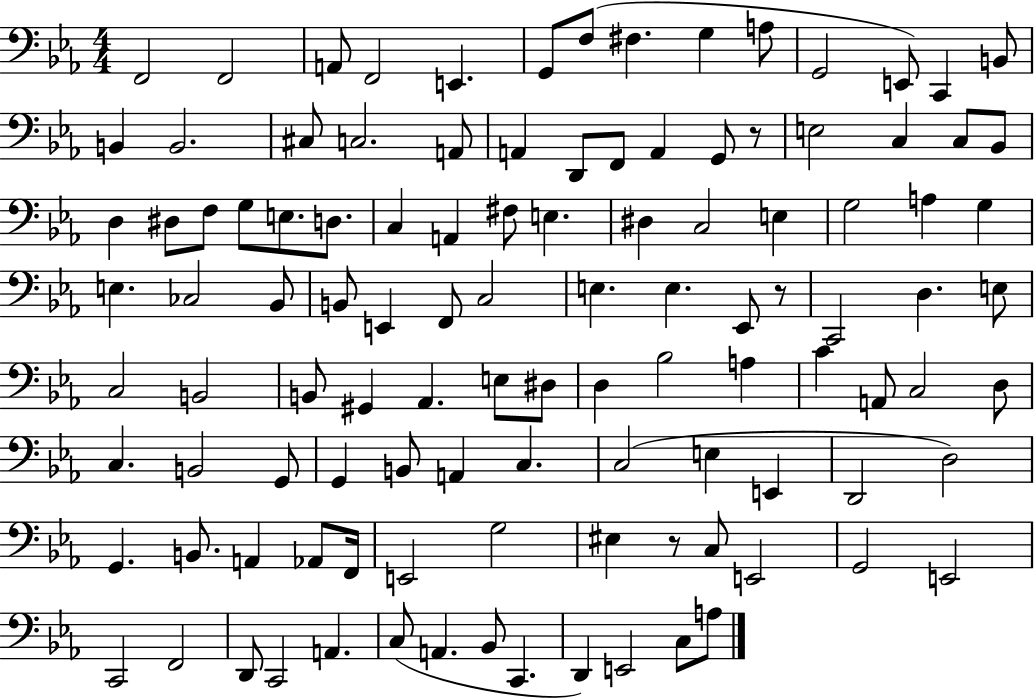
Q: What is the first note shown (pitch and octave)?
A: F2